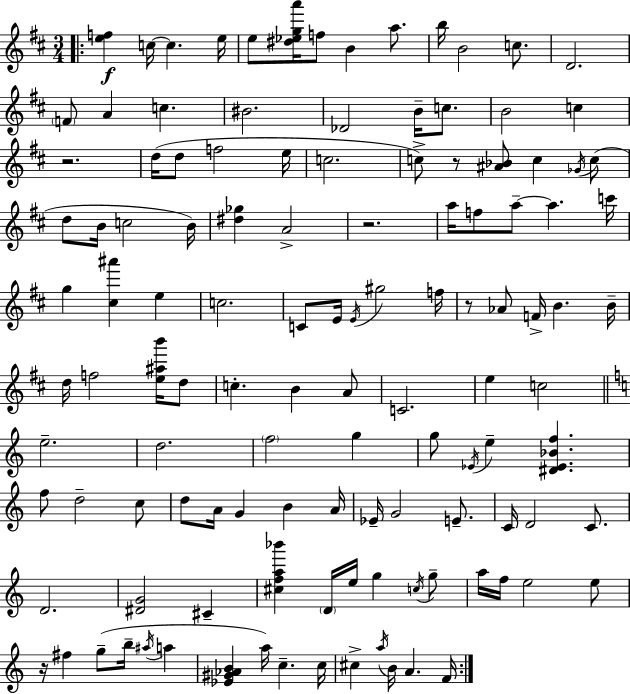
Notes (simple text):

[E5,F5]/q C5/s C5/q. E5/s E5/e [D#5,Eb5,G5,A6]/s F5/e B4/q A5/e. B5/s B4/h C5/e. D4/h. F4/e A4/q C5/q. B#4/h. Db4/h B4/s C5/e. B4/h C5/q R/h. D5/s D5/e F5/h E5/s C5/h. C5/e R/e [A#4,Bb4]/e C5/q {Gb4/s} C5/e D5/e B4/s C5/h B4/s [D#5,Gb5]/q A4/h R/h. A5/s F5/e A5/e A5/q. C6/s G5/q [C#5,A#6]/q E5/q C5/h. C4/e E4/s {E4/s} G#5/h F5/s R/e Ab4/e F4/s B4/q. B4/s D5/s F5/h [E5,A#5,B6]/s D5/e C5/q. B4/q A4/e C4/h. E5/q C5/h E5/h. D5/h. F5/h G5/q G5/e {Eb4/s} E5/q [D#4,Eb4,Bb4,F5]/q. F5/e D5/h C5/e D5/e A4/s G4/q B4/q A4/s Eb4/s G4/h E4/e. C4/s D4/h C4/e. D4/h. [D#4,G4]/h C#4/q [C#5,F5,A5,Bb6]/q D4/s E5/s G5/q {C5/s} G5/e A5/s F5/s E5/h E5/e R/s F#5/q G5/e B5/s {A#5/s} A5/q [Eb4,G#4,Ab4,B4]/q A5/s C5/q. C5/s C#5/q {A5/s} B4/s A4/q. F4/s